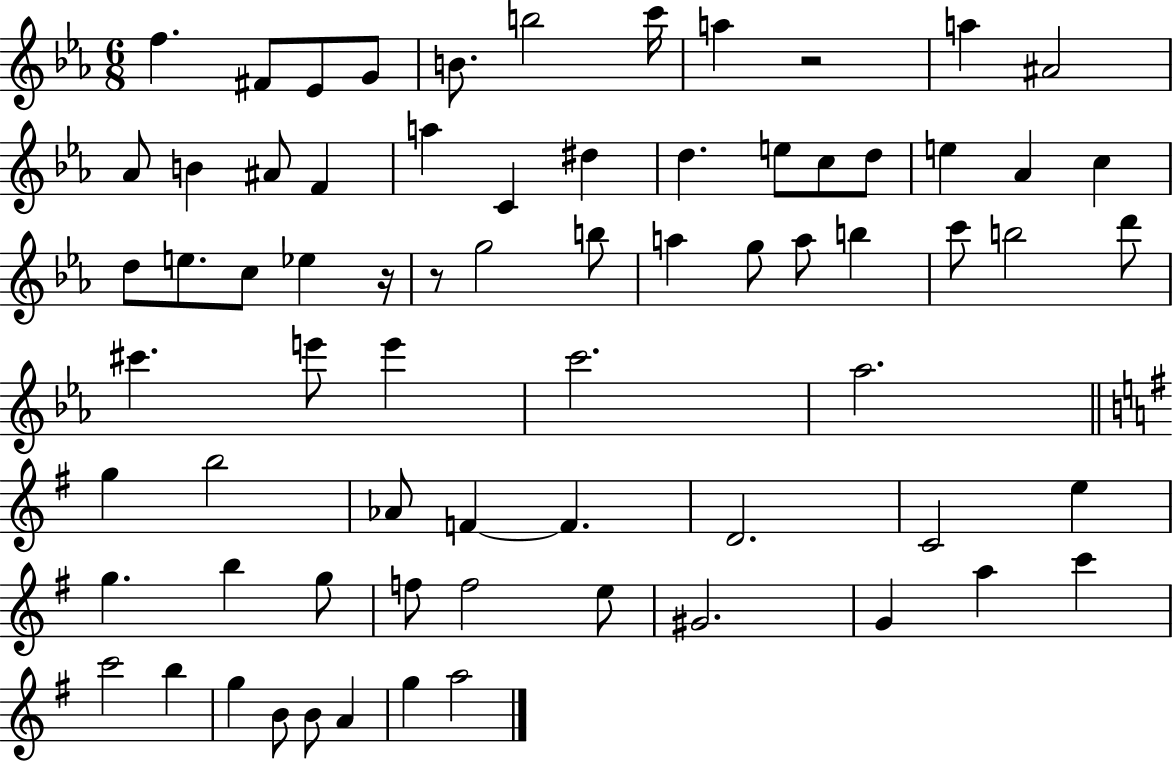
X:1
T:
M:6/8
L:1/8
K:Eb
f3 ^F E G | =B3/2 =b4 c'/2 | =a2 z4 | =a2 ^A4 |
A =B2 ^A F2 | =a2 C2 ^d2 | d3 =e c d | =e2 A2 c2 |
d =e3/2 c _e2 z/2 | z g4 =b | =a2 g =a =b2 | c' =b4 d' |
^c'3 =e' =e'2 | c'6 | a6 ||
K:G
g2 b4 | _A =F2- =F3 | D6 | C4 e2 |
g3 b2 g | =f =f4 e | ^G6 | G2 a2 c'2 |
c'4 b2 | g2 B B A2 | g2 a4 |]